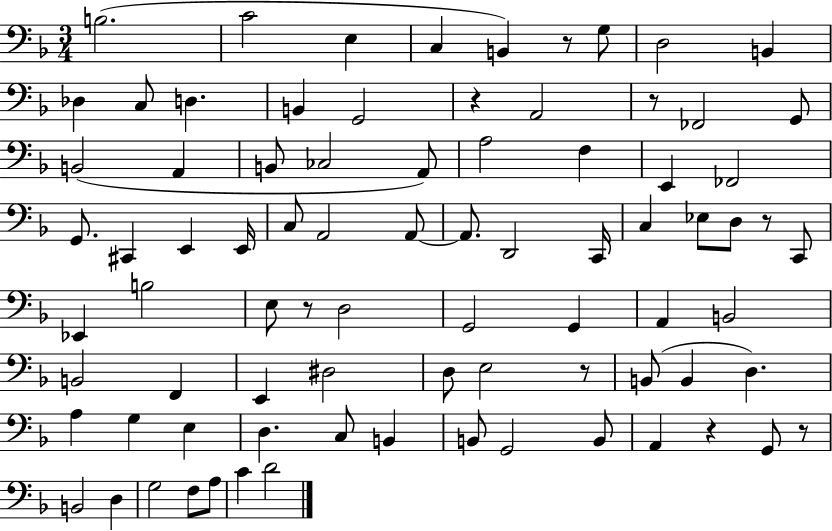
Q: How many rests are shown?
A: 8